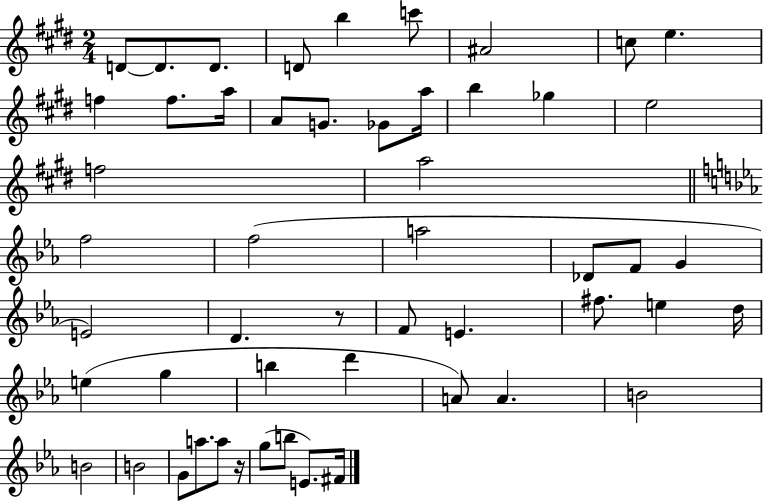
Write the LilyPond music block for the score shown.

{
  \clef treble
  \numericTimeSignature
  \time 2/4
  \key e \major
  d'8~ d'8. d'8. | d'8 b''4 c'''8 | ais'2 | c''8 e''4. | \break f''4 f''8. a''16 | a'8 g'8. ges'8 a''16 | b''4 ges''4 | e''2 | \break f''2 | a''2 | \bar "||" \break \key ees \major f''2 | f''2( | a''2 | des'8 f'8 g'4 | \break e'2) | d'4. r8 | f'8 e'4. | fis''8. e''4 d''16 | \break e''4( g''4 | b''4 d'''4 | a'8) a'4. | b'2 | \break b'2 | b'2 | g'8 a''8. a''8 r16 | g''8( b''8 e'8.) fis'16 | \break \bar "|."
}